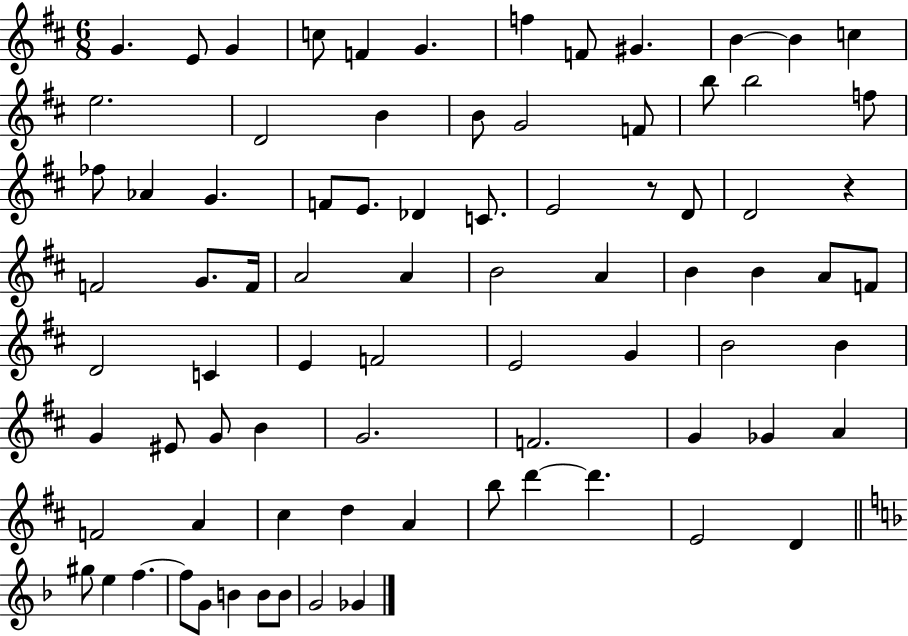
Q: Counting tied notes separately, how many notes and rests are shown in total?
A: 81